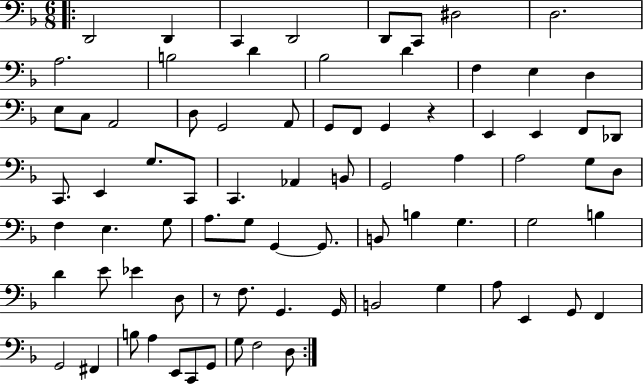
D2/h D2/q C2/q D2/h D2/e C2/e D#3/h D3/h. A3/h. B3/h D4/q Bb3/h D4/q F3/q E3/q D3/q E3/e C3/e A2/h D3/e G2/h A2/e G2/e F2/e G2/q R/q E2/q E2/q F2/e Db2/e C2/e. E2/q G3/e. C2/e C2/q. Ab2/q B2/e G2/h A3/q A3/h G3/e D3/e F3/q E3/q. G3/e A3/e. G3/e G2/q G2/e. B2/e B3/q G3/q. G3/h B3/q D4/q E4/e Eb4/q D3/e R/e F3/e. G2/q. G2/s B2/h G3/q A3/e E2/q G2/e F2/q G2/h F#2/q B3/e A3/q E2/e C2/e G2/e G3/e F3/h D3/e